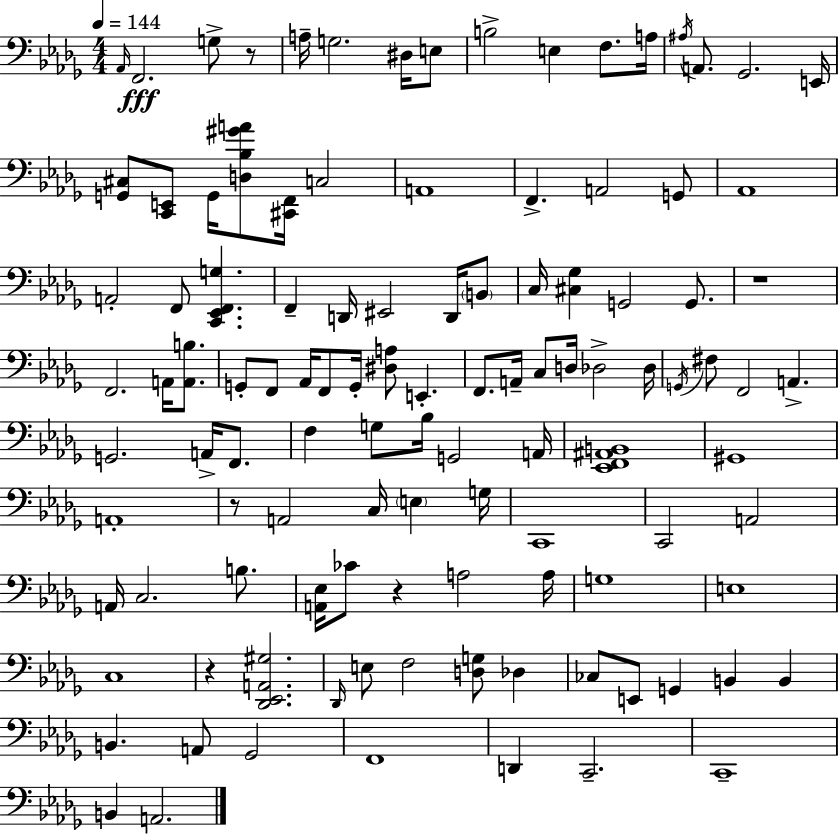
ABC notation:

X:1
T:
M:4/4
L:1/8
Q:1/4=144
K:Bbm clef=bass
{A,,/2} !fff!F,,6 !accent!=G, z | !tenuto!=A,/2 =G,6 ^D,/2 =E, | !accent!=B,4 =E,2 F,3/2 =A,/2 | {/^A,/2} =A,,3/2 G,,6 =E,,/2 |
[=G,,^C,] [=C,,=E,,] =G,,/2 [=D,B,^G=A] [^C,,F,,]/2 =C,4 | =A,,8 | !accent!F,,3 =A,,4 =G,, | A,,8 |
.=A,,4 F,, [C,,E,,F,,=G,]3 | !tenuto!F,,2 =D,,/2 ^E,,4 =D,,/2 =B,, | C,/2 [^C,G,]2 =G,,4 =G,,3/2 | z8 |
F,,6 =A,,/2 [=A,,=B,]3/2 | .=G,, F,, A,,/2 F,, .=G,,/2 [^D,=A,] .=E,,3 | F,,3/2 !tenuto!=A,,/2 C, =D,/2 !accent!_D,4 _D,/2 | {/=G,,/2} ^F, =F,,4 !accent!=A,,3 |
=G,,6 !accent!=A,,/2 F,,3/2 | F,2 =G, B,/2 =G,,4 =A,,/2 | [E,,F,,^A,,=B,,]8 | ^G,,8 |
.=A,,8 | z =A,,4 C,/2 =E,2 =G,/2 | C,,8 | C,,4 =A,,4 |
=A,,/2 C,6 =B,3/2 | [=A,,E,]/2 _C z2 =A,4 =A,/2 | =G,8 | =E,8 |
C,8 | z2 [D,,E,,=A,,^G,]6 | {D,,/2} =E, F,4 [=D,=G,] _D,2 | _C, =E,, =G,,2 =B,,2 =B,,2 |
=B,,3 =A,, G,,4 | F,,8 | =D,,2 !tenuto!C,,6 | !tenuto!C,,8 |
=B,,2 =A,,6 |]